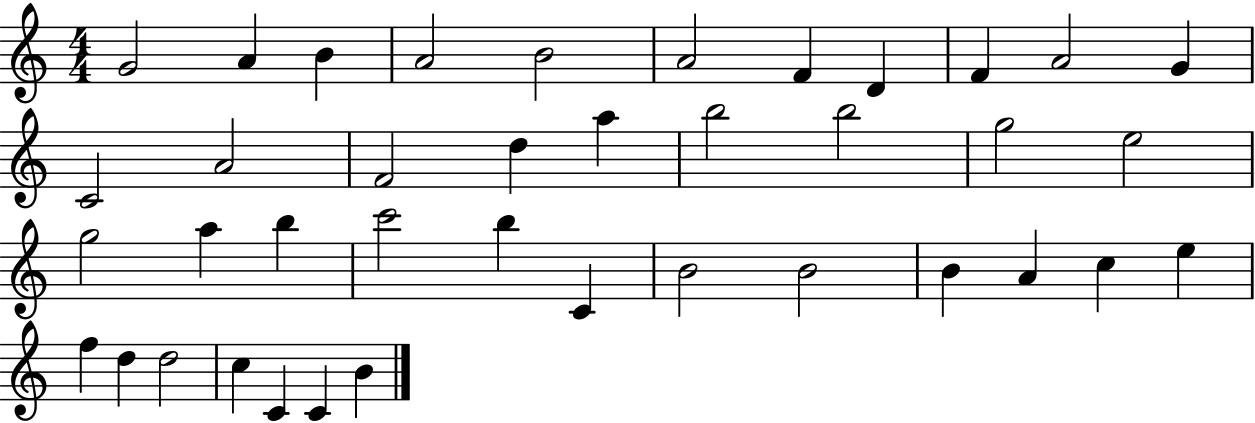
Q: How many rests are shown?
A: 0